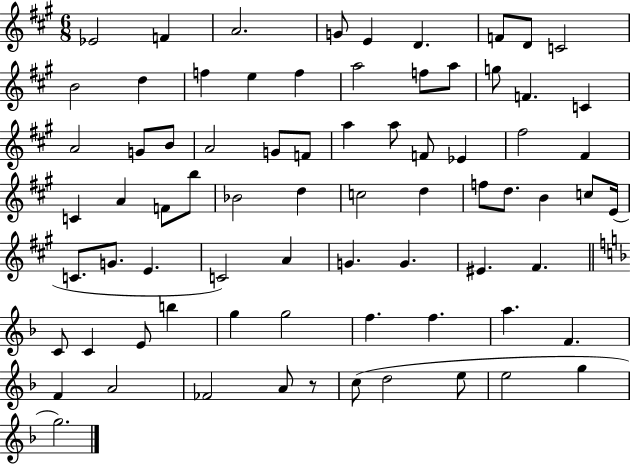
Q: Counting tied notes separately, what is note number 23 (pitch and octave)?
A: B4